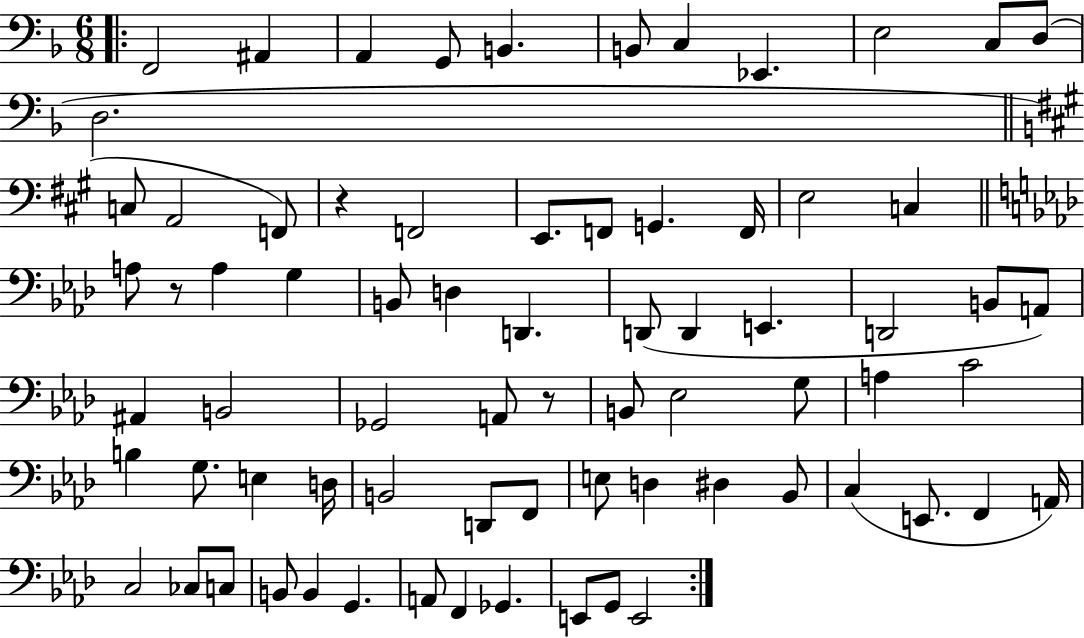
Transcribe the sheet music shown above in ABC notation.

X:1
T:
M:6/8
L:1/8
K:F clef=bass
|: F,,4 ^A,,2 | A,,2 G,, =B,,3 | =B,, C,2 _E,,3 | E,4 C, (D, |
D,6 ||
K:A clef=bass
=C, A,,4 =F,,) | z2 =F,,4 | E,,3/2 =F,, =G,,3 =F,,/2 | E,4 =C,2 ||
K:Fm clef=bass
=A, z =A,2 G,2 | =B,, =D,2 =D,,3 | (=D,, =D,,2 =E,,3 | =D,,4 =B,, =A,,) |
^A,,2 =B,,4 | _G,,4 =A,, z | =B,, E,4 G, | =A,2 C4 |
=B,2 G,3/2 =E,2 =D,/2 | =B,,4 =D,, F,, | =E, =D,2 ^D,2 B,, | (C,2 =E,,3/2 F,,2 =A,,/2) |
C,4 _C, =C, | =B,, =B,,2 G,,3 | =A,, F,,2 _G,,3 | =E,, G,, =E,,4 :|